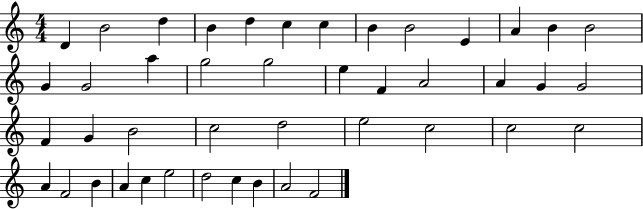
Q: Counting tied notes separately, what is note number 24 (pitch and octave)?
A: G4